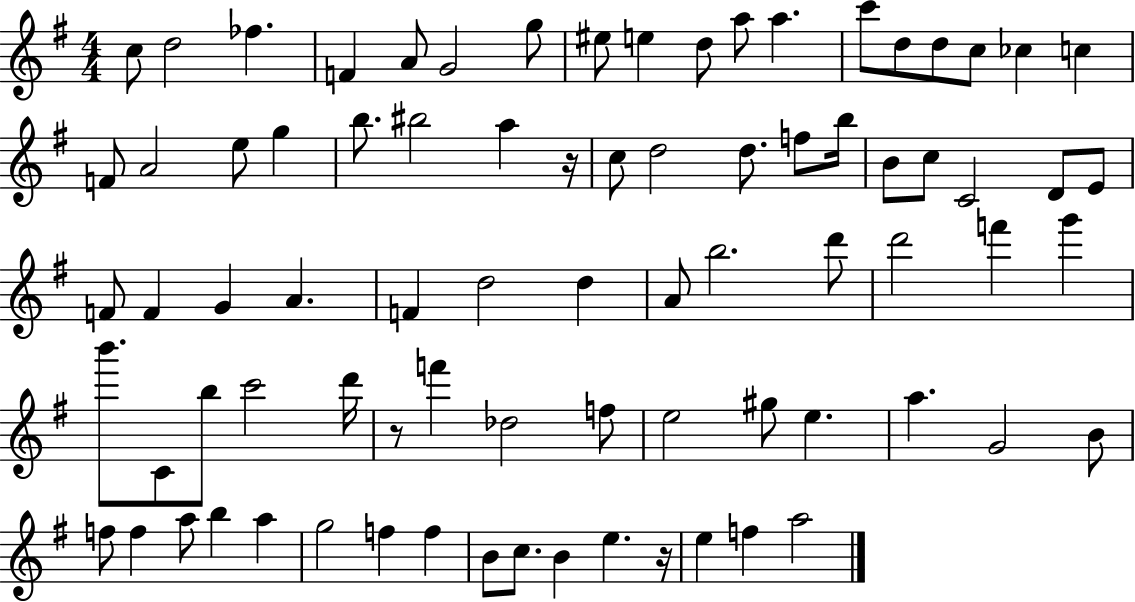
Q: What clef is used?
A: treble